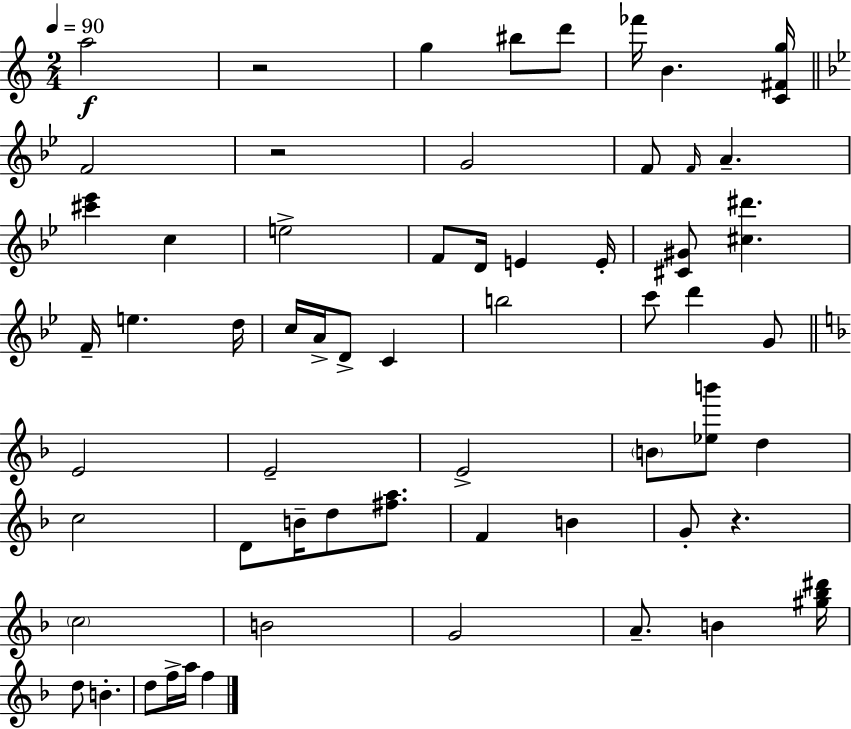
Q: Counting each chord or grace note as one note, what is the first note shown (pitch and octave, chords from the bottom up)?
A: A5